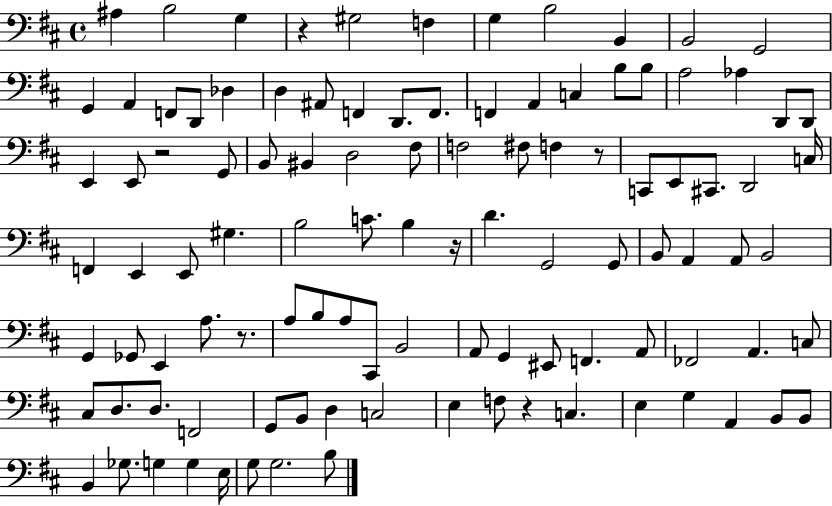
A#3/q B3/h G3/q R/q G#3/h F3/q G3/q B3/h B2/q B2/h G2/h G2/q A2/q F2/e D2/e Db3/q D3/q A#2/e F2/q D2/e. F2/e. F2/q A2/q C3/q B3/e B3/e A3/h Ab3/q D2/e D2/e E2/q E2/e R/h G2/e B2/e B#2/q D3/h F#3/e F3/h F#3/e F3/q R/e C2/e E2/e C#2/e. D2/h C3/s F2/q E2/q E2/e G#3/q. B3/h C4/e. B3/q R/s D4/q. G2/h G2/e B2/e A2/q A2/e B2/h G2/q Gb2/e E2/q A3/e. R/e. A3/e B3/e A3/e C#2/e B2/h A2/e G2/q E#2/e F2/q. A2/e Fb2/h A2/q. C3/e C#3/e D3/e. D3/e. F2/h G2/e B2/e D3/q C3/h E3/q F3/e R/q C3/q. E3/q G3/q A2/q B2/e B2/e B2/q Gb3/e. G3/q G3/q E3/s G3/e G3/h. B3/e